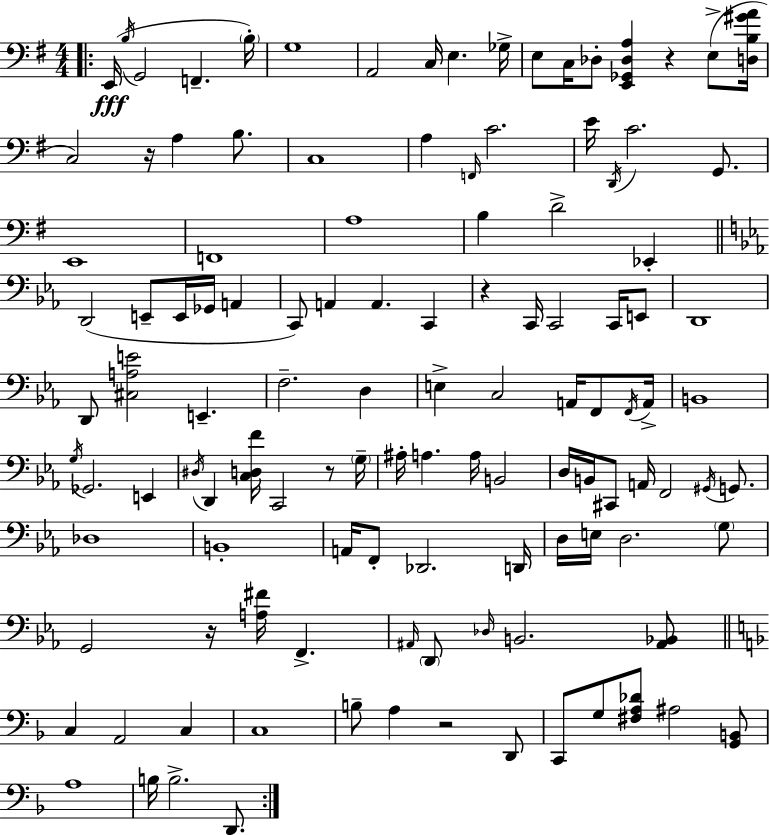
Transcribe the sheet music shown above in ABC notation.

X:1
T:
M:4/4
L:1/8
K:Em clef=bass
|: (!fff!E,,/2 {/B,/2} G,,4 !tenuto!=F,,3 .B,/2) | G,8 | A,,4 C,/2 E,3 !accent!_G,/2 | E, C,/2 ._D, [E,,_G,,_D,A,]2 z2 (!accent!E, [=D,B,^GA]/2 |
C,4) z/2 A,2 B,3/2 | C,8 | A,2 {=F,,/2} C6 | E/2 {/D,,/2} C6 G,,3/2 |
E,,8 | =F,,8 | A,8 | B,2 !accent!D4 ._E,,2 ||
K:Cm clef=bass
(D,,4 !tenuto!=E,, =E,,/2 _G,,/2 =A,,2 | C,,) =A,,2 =A,,3 C,,2 | z2 C,,/2 C,,4 C,,/2 =E,, | D,,8 |
D,, [^C,=A,=E]4 !tenuto!=E,,3 | !tenuto!F,6 D,2 | !accent!=E,2 C,4 =A,,/2 F,, {/F,,/2} !accent!=A,,/2 | =B,,8 |
{/G,/2} _G,,6 =E,,2 | {/^D,/2} =D,,2 [C,=D,F]/2 C,,4 z !tenuto!G,/2 | .^A,/2 =A,3 =A,/2 =B,,4 | D,/2 =B,,/2 ^C,, =A,,/2 F,,4 {/^G,,/2} =G,,3/2 |
_D,8 | .=B,,8 | =A,,/2 .F,, _D,,6 =D,,/2 | D,/2 =E,/2 D,6 G, |
G,,4 z/2 [=A,^F]/2 !accent!=F,,3 | {^A,,/2} D,, {_D,/2} =B,,6 [^A,,_B,,] ||
K:F clef=bass
C,2 A,,4 C,2 | C,8 | !tenuto!=B, A,2 z4 D,, | C,, G, [^F,A,_D] ^A,4 [G,,=B,,] |
A,8 | =B,/2 !accent!=B,6 D,,3/2 :|